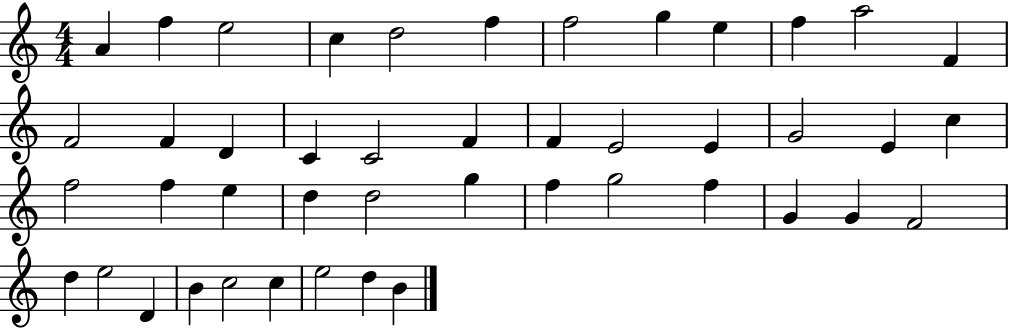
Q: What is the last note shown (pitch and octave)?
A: B4